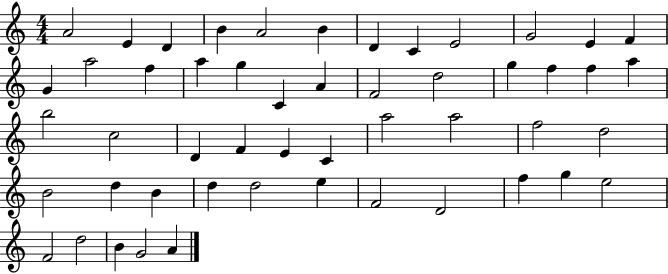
X:1
T:
M:4/4
L:1/8
K:C
A4 E2 D2 | B2 A4 B2 | D2 C2 E4 | G4 E2 F2 |
G2 a4 f2 | a2 g2 C2 A2 | F4 d4 | g2 f2 f2 a2 |
b4 c4 | D2 F2 E2 C2 | a4 a4 | f4 d4 |
B4 d2 B2 | d2 d4 e2 | F4 D4 | f2 g2 e4 |
F4 d4 | B2 G4 A2 |]